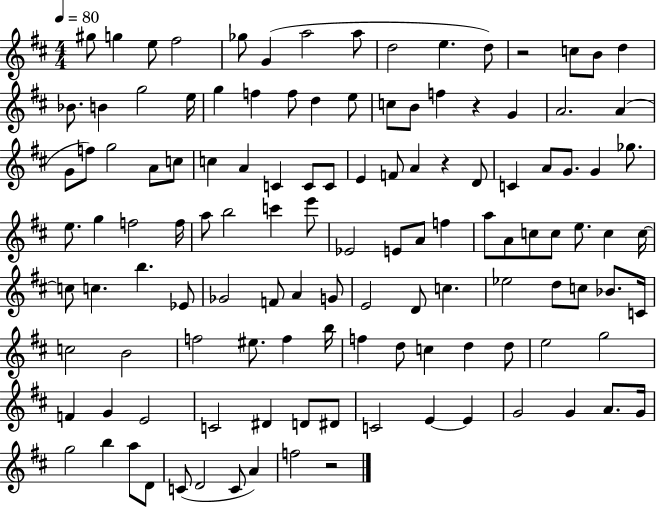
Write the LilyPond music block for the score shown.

{
  \clef treble
  \numericTimeSignature
  \time 4/4
  \key d \major
  \tempo 4 = 80
  gis''8 g''4 e''8 fis''2 | ges''8 g'4( a''2 a''8 | d''2 e''4. d''8) | r2 c''8 b'8 d''4 | \break bes'8. b'4 g''2 e''16 | g''4 f''4 f''8 d''4 e''8 | c''8 b'8 f''4 r4 g'4 | a'2. a'4( | \break g'8 f''8) g''2 a'8 c''8 | c''4 a'4 c'4 c'8 c'8 | e'4 f'8 a'4 r4 d'8 | c'4 a'8 g'8. g'4 ges''8. | \break e''8. g''4 f''2 f''16 | a''8 b''2 c'''4 e'''8 | ees'2 e'8 a'8 f''4 | a''8 a'8 c''8 c''8 e''8. c''4 c''16~ | \break c''8 c''4. b''4. ees'8 | ges'2 f'8 a'4 g'8 | e'2 d'8 c''4. | ees''2 d''8 c''8 bes'8. c'16 | \break c''2 b'2 | f''2 eis''8. f''4 b''16 | f''4 d''8 c''4 d''4 d''8 | e''2 g''2 | \break f'4 g'4 e'2 | c'2 dis'4 d'8 dis'8 | c'2 e'4~ e'4 | g'2 g'4 a'8. g'16 | \break g''2 b''4 a''8 d'8 | c'8( d'2 c'8 a'4) | f''2 r2 | \bar "|."
}